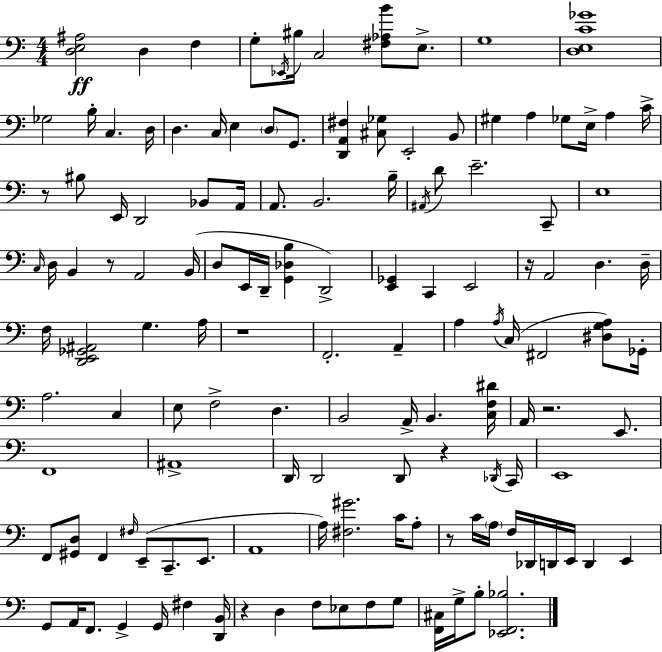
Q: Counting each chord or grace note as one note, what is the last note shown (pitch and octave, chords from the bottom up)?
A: [Eb2,F2,Bb3]